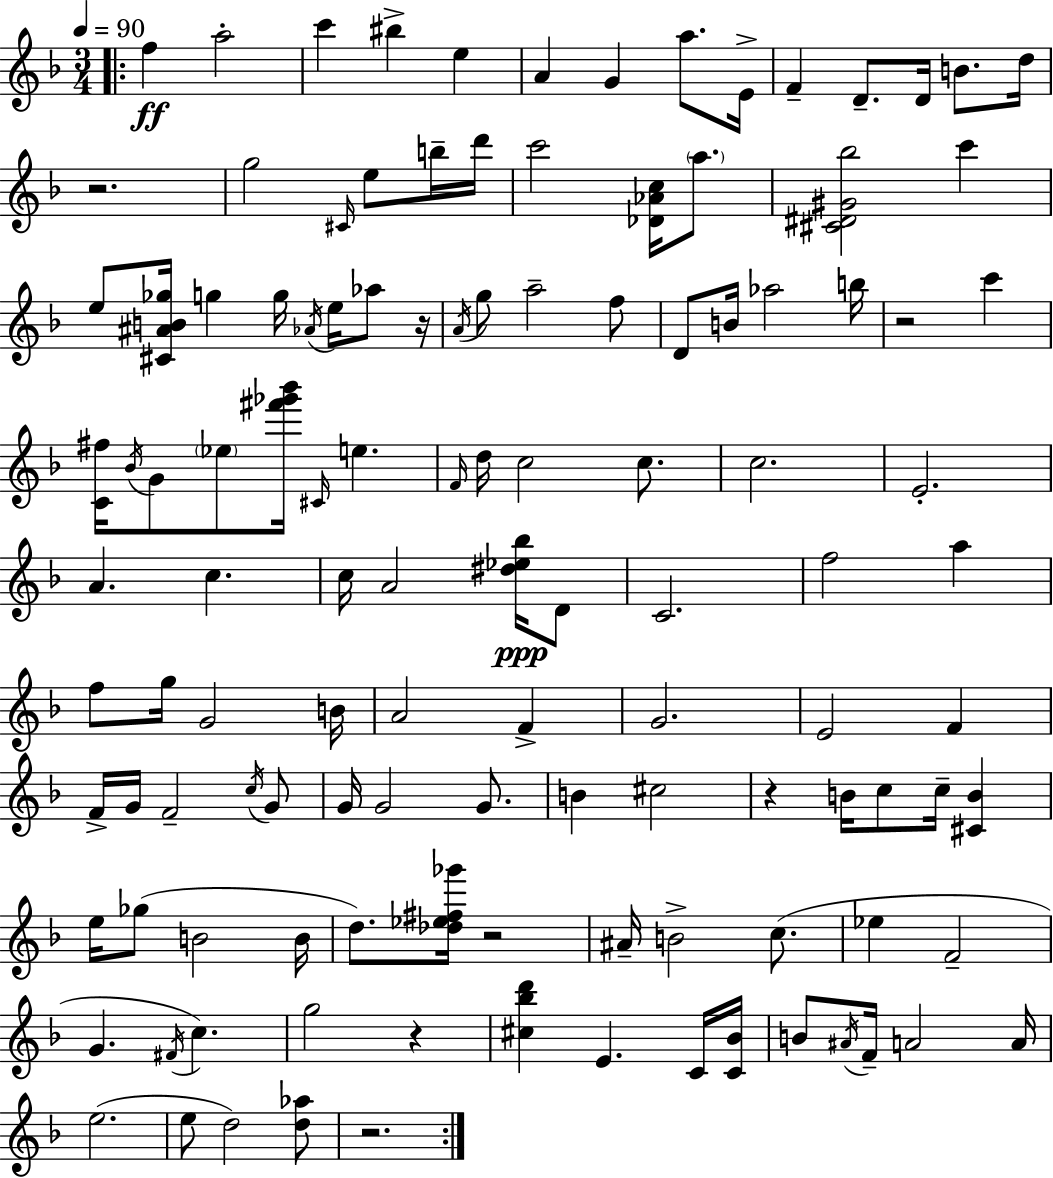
{
  \clef treble
  \numericTimeSignature
  \time 3/4
  \key f \major
  \tempo 4 = 90
  \repeat volta 2 { \bar ".|:" f''4\ff a''2-. | c'''4 bis''4-> e''4 | a'4 g'4 a''8. e'16-> | f'4-- d'8.-- d'16 b'8. d''16 | \break r2. | g''2 \grace { cis'16 } e''8 b''16-- d'''16 | c'''2 <des' aes' c''>16 \parenthesize a''8. | <cis' dis' gis' bes''>2 c'''4 | \break e''8 <cis' ais' b' ges''>16 g''4 g''16 \acciaccatura { aes'16 } e''16 aes''8 r16 | \acciaccatura { a'16 } g''8 a''2-- f''8 | d'8 b'16 aes''2 b''16 | r2 c'''4 | \break <c' fis''>16 \acciaccatura { bes'16 } g'8 \parenthesize ees''8 <fis''' ges''' bes'''>16 \grace { cis'16 } e''4. | \grace { f'16 } d''16 c''2 c''8. | c''2. | e'2.-. | \break a'4. c''4. | c''16 a'2 <dis'' ees'' bes''>16\ppp d'8 | c'2. | f''2 a''4 | \break f''8 g''16 g'2 b'16 | a'2 f'4-> | g'2. | e'2 f'4 | \break f'16-> g'16 f'2-- \acciaccatura { c''16 } g'8 | g'16 g'2 g'8. | b'4 cis''2 | r4 b'16 c''8 c''16-- <cis' b'>4 | \break e''16 ges''8( b'2 b'16 | d''8.) <des'' ees'' fis'' ges'''>16 r2 | ais'16-- b'2-> c''8.( | ees''4 f'2-- | \break g'4. \acciaccatura { fis'16 } c''4.) | g''2 r4 | <cis'' bes'' d'''>4 e'4. c'16 <c' bes'>16 | b'8 \acciaccatura { ais'16 } f'16-- a'2 a'16 | \break e''2.( | e''8 d''2) <d'' aes''>8 | r2. | }
}